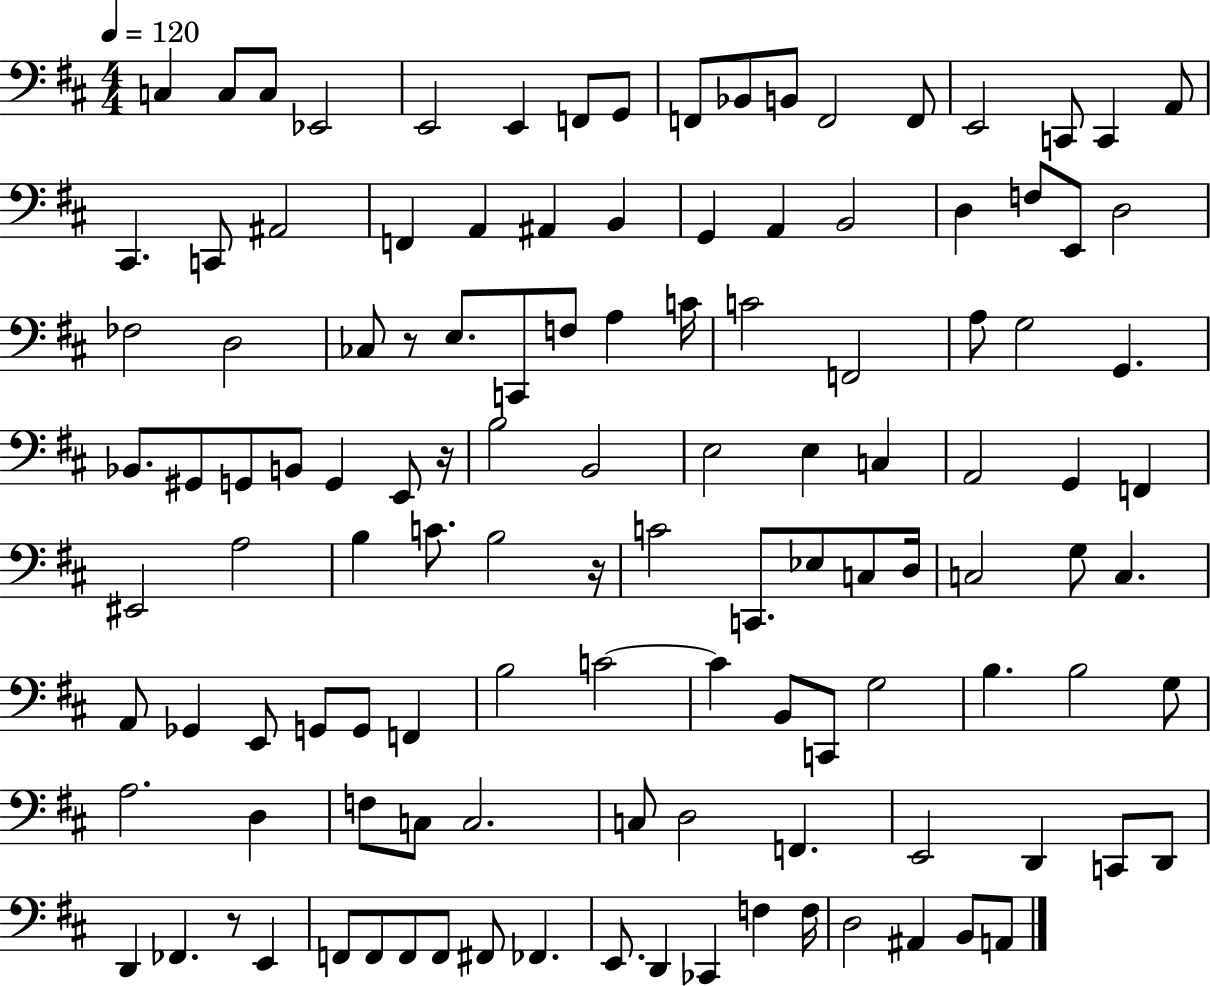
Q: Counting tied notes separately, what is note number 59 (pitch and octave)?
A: E#2